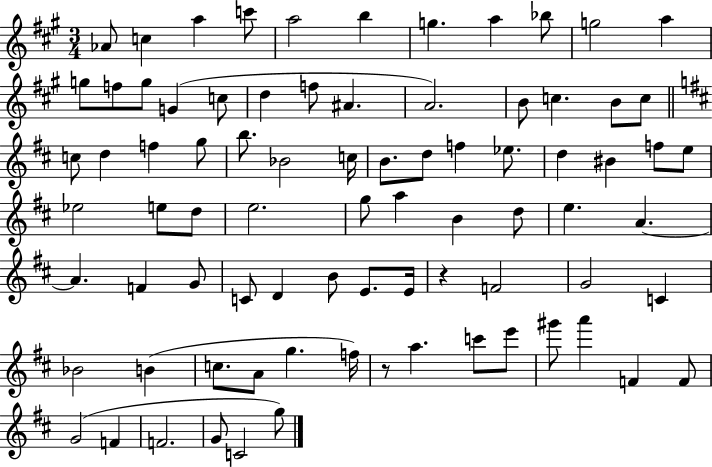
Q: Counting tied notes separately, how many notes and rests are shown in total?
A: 81